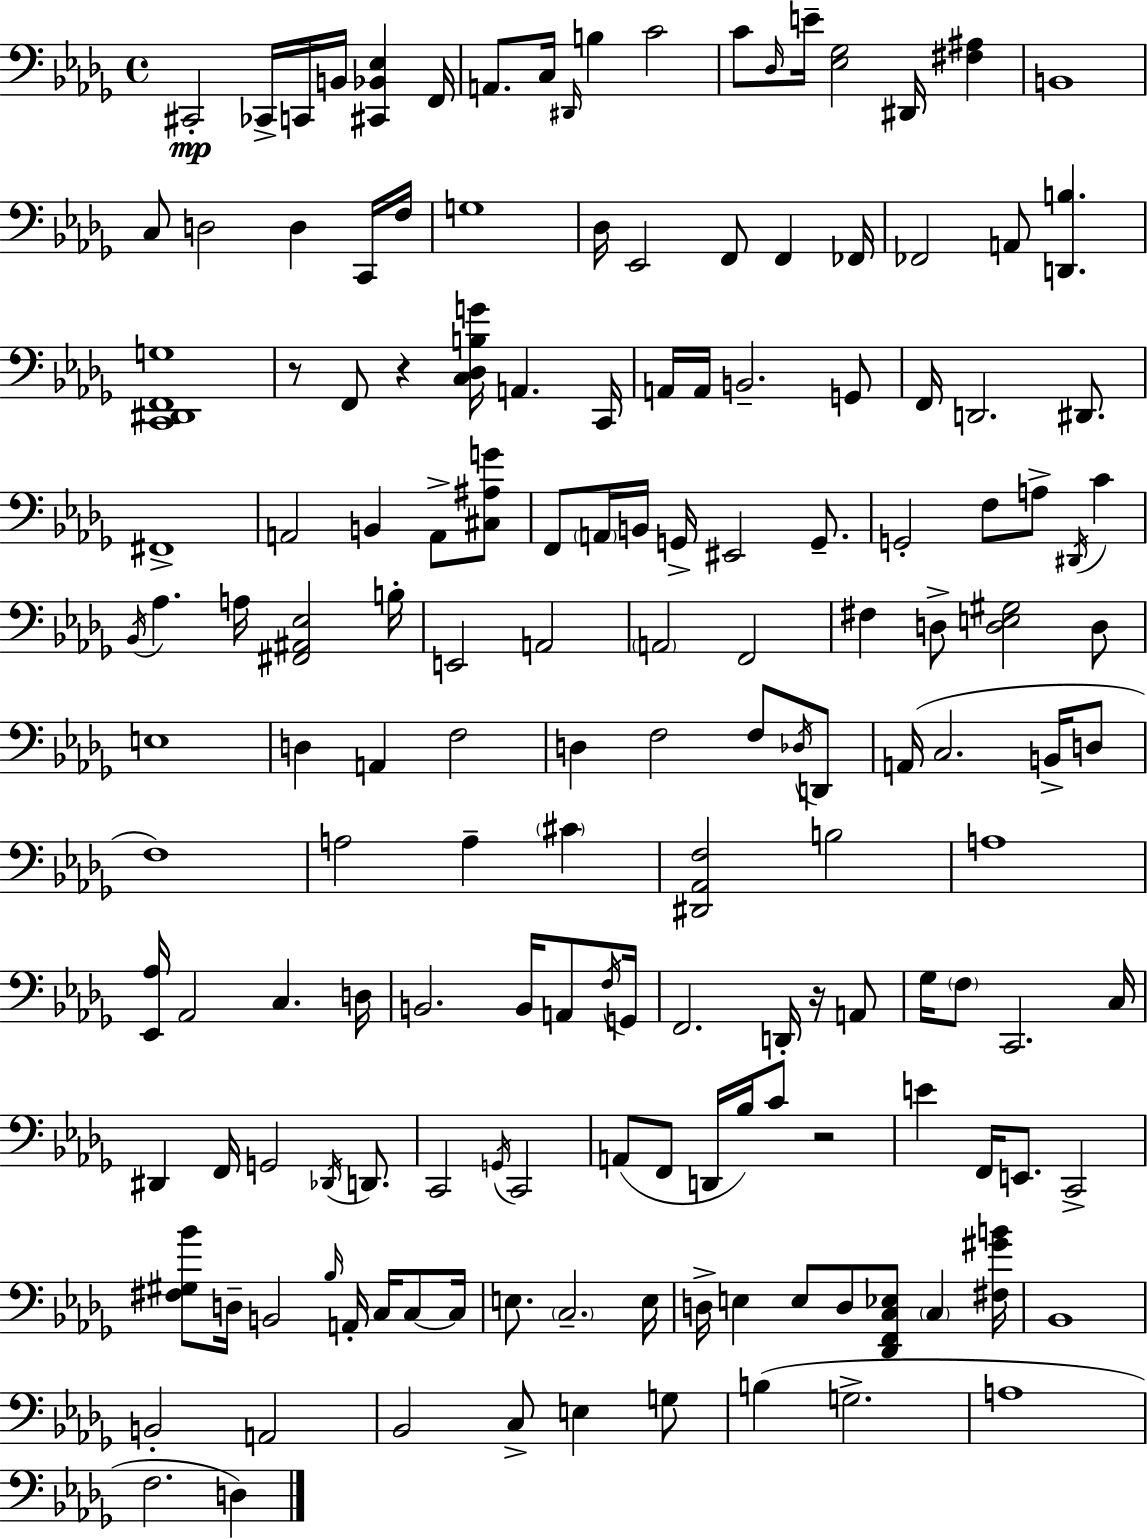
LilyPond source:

{
  \clef bass
  \time 4/4
  \defaultTimeSignature
  \key bes \minor
  cis,2-.\mp ces,16-> c,16 b,16 <cis, bes, ees>4 f,16 | a,8. c16 \grace { dis,16 } b4 c'2 | c'8 \grace { des16 } e'16-- <ees ges>2 dis,16 <fis ais>4 | b,1 | \break c8 d2 d4 c,16 f16 | g1 | des16 ees,2 f,8 f,4 fes,16 | fes,2 a,8 <d, b>4. | \break <c, dis, f, g>1 | r8 f,8 r4 <c des b g'>16 a,4. c,16 | a,16 a,16 b,2.-- g,8 | f,16 d,2. dis,8. | \break fis,1-> | a,2 b,4 a,8-> <cis ais g'>8 | f,8 \parenthesize a,16 b,16 g,16-> eis,2 g,8.-- | g,2-. f8 a8-> \acciaccatura { dis,16 } c'4 | \break \acciaccatura { bes,16 } aes4. a16 <fis, ais, ees>2 b16-. | e,2 a,2 | \parenthesize a,2 f,2 | fis4 d8-> <d e gis>2 d8 | \break e1 | d4 a,4 f2 | d4 f2 f8 \acciaccatura { des16 } d,8 | a,16( c2. b,16-> d8 | \break f1) | a2 a4-- \parenthesize cis'4 | <dis, aes, f>2 b2 | a1 | \break <ees, aes>16 aes,2 c4. d16 | b,2. b,16 a,8 \acciaccatura { f16 } g,16 | f,2. d,16-. r16 a,8 | ges16 \parenthesize f8 c,2. c16 | \break dis,4 f,16 g,2 \acciaccatura { des,16 } d,8. | c,2 \acciaccatura { g,16 } c,2 | a,8( f,8 d,16 bes16) c'8 r2 | e'4 f,16 e,8. c,2-> | \break <fis gis bes'>8 d16-- b,2 \grace { bes16 } a,16-. c16 c8~ c16 | e8. \parenthesize c2.-- e16 | d16-> e4 e8 d8 <des, f, c ees>8 \parenthesize c4 <fis gis' b'>16 | bes,1 | \break b,2-. a,2 | bes,2 c8-> e4 g8 | b4( g2.-> | a1 | \break f2. d4) | \bar "|."
}